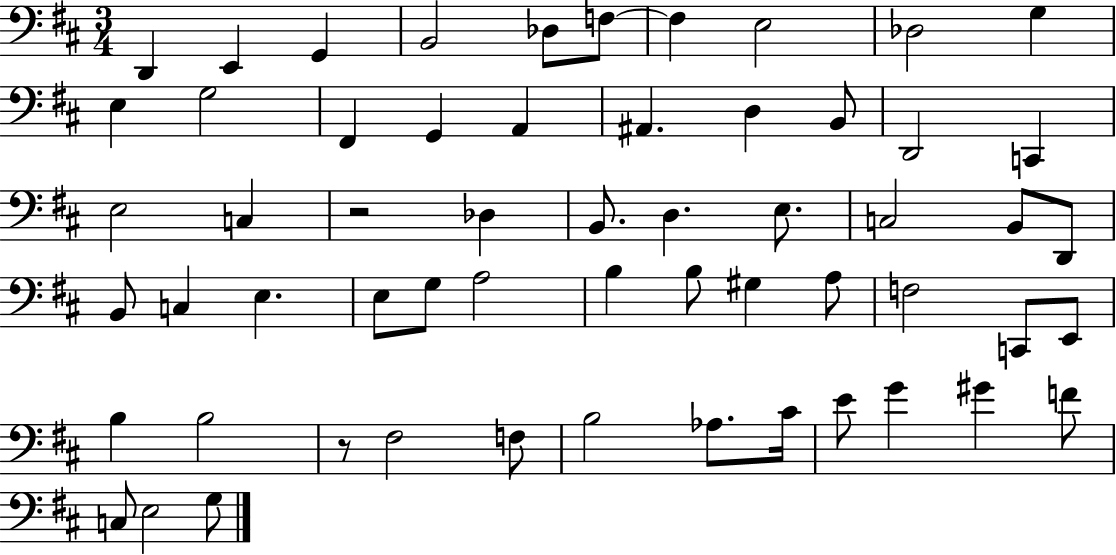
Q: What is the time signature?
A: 3/4